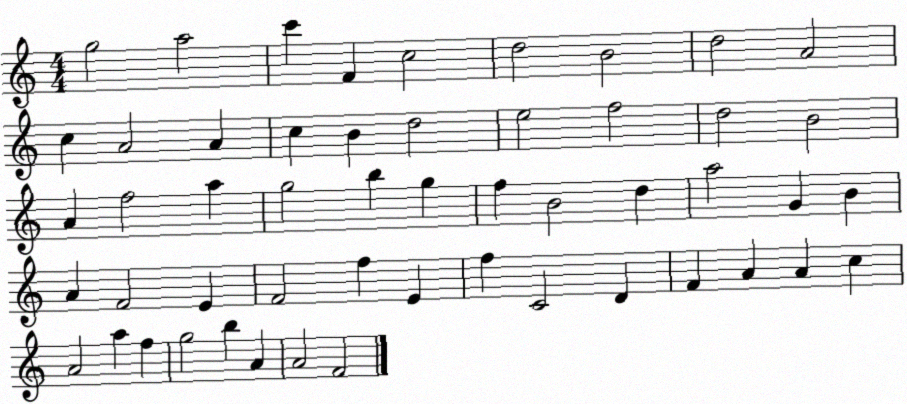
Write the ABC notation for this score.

X:1
T:
M:4/4
L:1/8
K:C
g4 a4 | c'2 F2 c4 | d4 B4 | d4 A4 |
c2 A4 A2 | c2 B2 d4 | e4 f4 | d4 B4 |
A2 f4 a2 | g4 b2 g2 | f2 B4 d2 | a4 G2 B2 |
A2 F4 E2 | F4 f2 E2 | f2 C4 D2 | F2 A2 A2 c2 |
A4 a2 f2 | g4 b2 A2 | A4 F4 |]